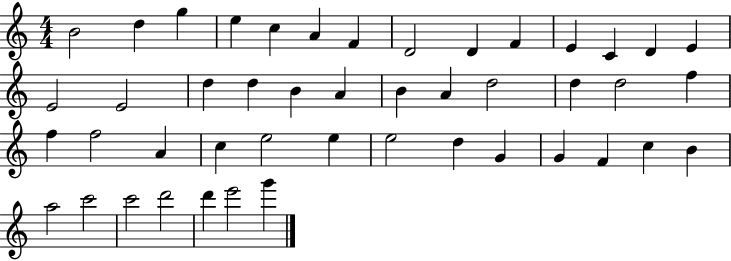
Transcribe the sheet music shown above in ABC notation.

X:1
T:
M:4/4
L:1/8
K:C
B4 d2 g2 | e2 c2 A2 F2 | D4 D2 F2 | E2 C2 D2 E2 |
E4 E4 | d2 d2 B2 A2 | B2 A2 d4 | d2 d4 f2 |
f2 f4 A2 | c2 e4 e2 | e4 d2 G2 | G2 F2 c2 B2 |
a4 c'4 | c'4 d'4 | d'2 e'4 g'2 |]